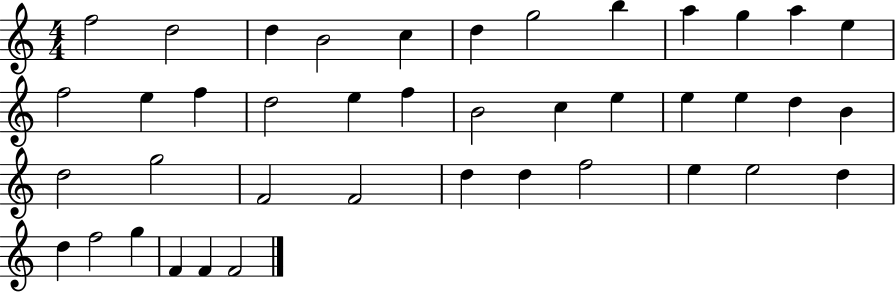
F5/h D5/h D5/q B4/h C5/q D5/q G5/h B5/q A5/q G5/q A5/q E5/q F5/h E5/q F5/q D5/h E5/q F5/q B4/h C5/q E5/q E5/q E5/q D5/q B4/q D5/h G5/h F4/h F4/h D5/q D5/q F5/h E5/q E5/h D5/q D5/q F5/h G5/q F4/q F4/q F4/h